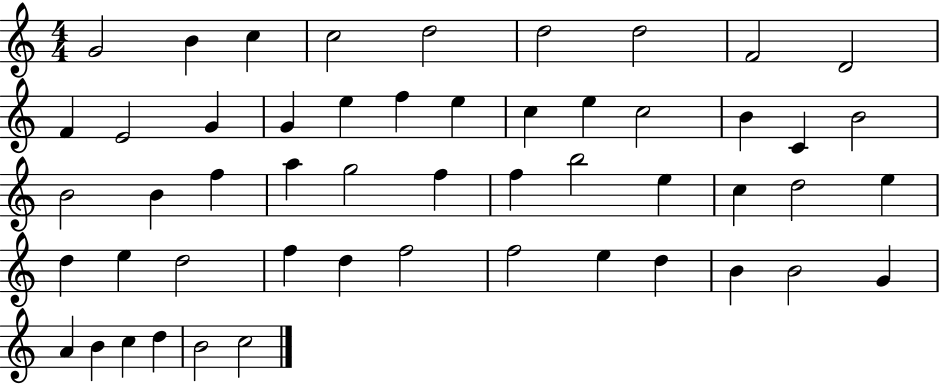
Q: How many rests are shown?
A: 0